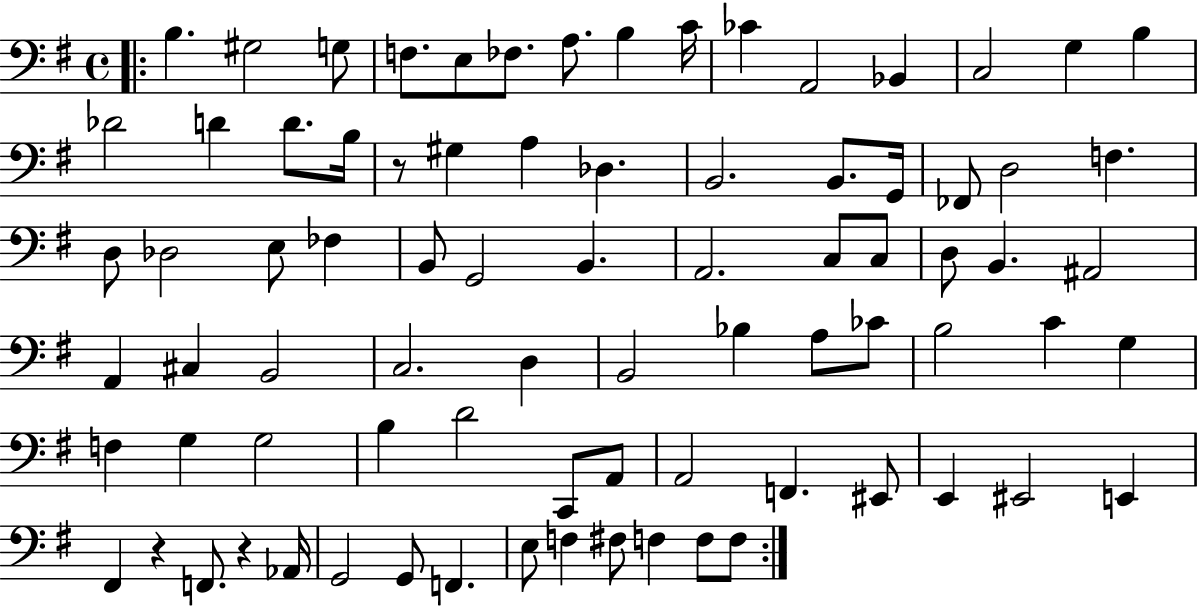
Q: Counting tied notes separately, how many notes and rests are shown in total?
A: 81